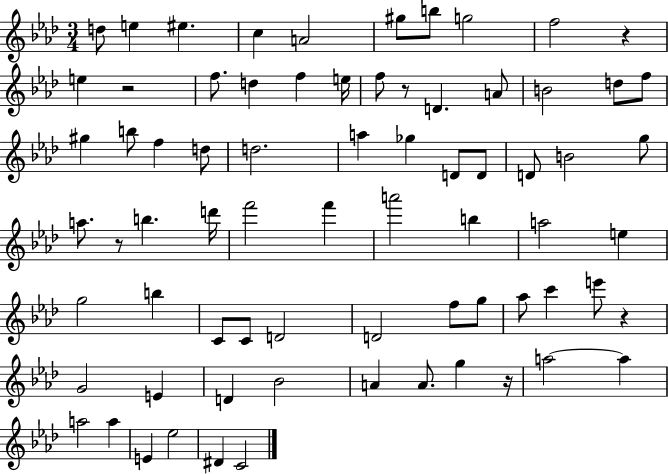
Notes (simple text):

D5/e E5/q E#5/q. C5/q A4/h G#5/e B5/e G5/h F5/h R/q E5/q R/h F5/e. D5/q F5/q E5/s F5/e R/e D4/q. A4/e B4/h D5/e F5/e G#5/q B5/e F5/q D5/e D5/h. A5/q Gb5/q D4/e D4/e D4/e B4/h G5/e A5/e. R/e B5/q. D6/s F6/h F6/q A6/h B5/q A5/h E5/q G5/h B5/q C4/e C4/e D4/h D4/h F5/e G5/e Ab5/e C6/q E6/e R/q G4/h E4/q D4/q Bb4/h A4/q A4/e. G5/q R/s A5/h A5/q A5/h A5/q E4/q Eb5/h D#4/q C4/h